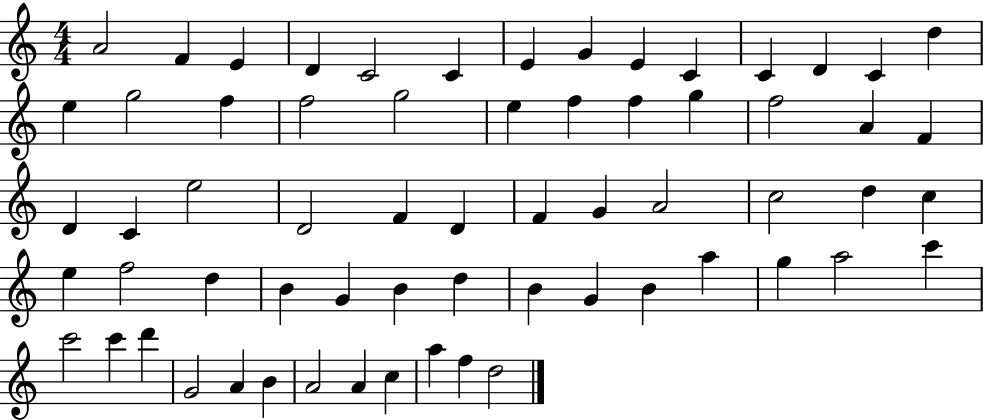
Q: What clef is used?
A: treble